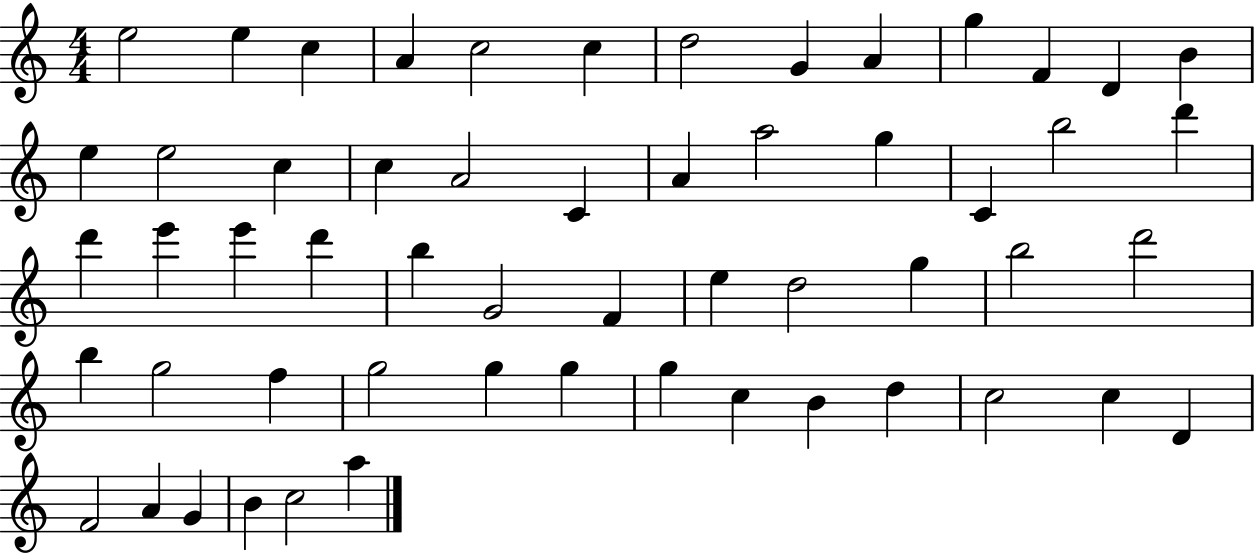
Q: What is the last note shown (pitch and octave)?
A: A5